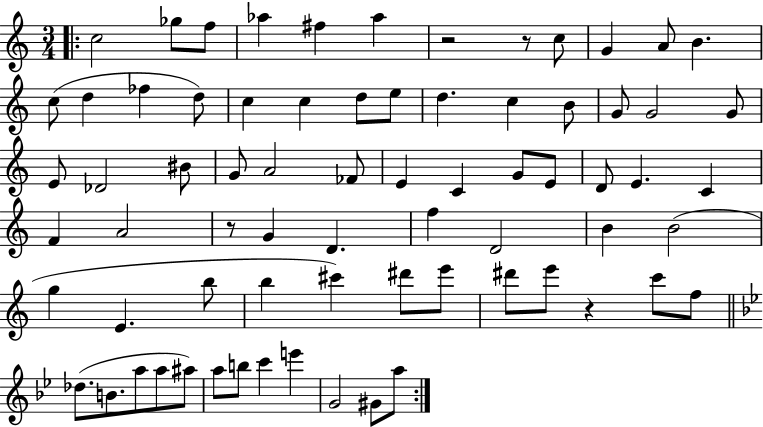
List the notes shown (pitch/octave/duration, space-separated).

C5/h Gb5/e F5/e Ab5/q F#5/q Ab5/q R/h R/e C5/e G4/q A4/e B4/q. C5/e D5/q Fb5/q D5/e C5/q C5/q D5/e E5/e D5/q. C5/q B4/e G4/e G4/h G4/e E4/e Db4/h B#4/e G4/e A4/h Fb4/e E4/q C4/q G4/e E4/e D4/e E4/q. C4/q F4/q A4/h R/e G4/q D4/q. F5/q D4/h B4/q B4/h G5/q E4/q. B5/e B5/q C#6/q D#6/e E6/e D#6/e E6/e R/q C6/e F5/e Db5/e. B4/e. A5/e A5/e A#5/e A5/e B5/e C6/q E6/q G4/h G#4/e A5/e